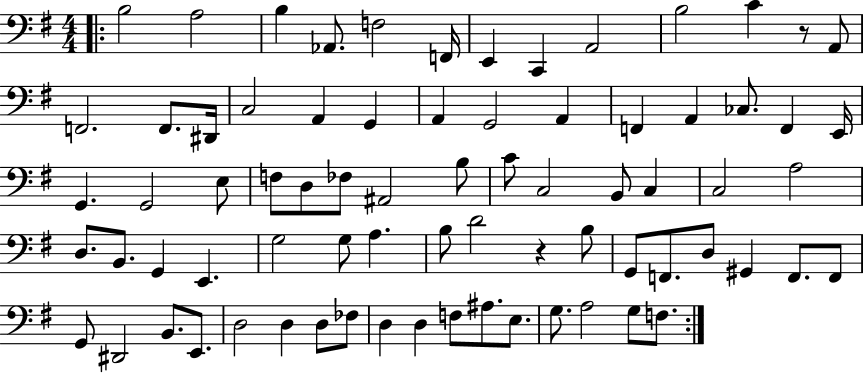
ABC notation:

X:1
T:
M:4/4
L:1/8
K:G clef=bass
|: B,4 A,4 | B,2 _A,,3/2 =F,4 =F,,/2 | E,,2 C,,2 A,,4 | B,4 C2 z A,, |
=F,,6 =F,,3/2 ^D,,/2 | C,4 A,,2 G,,2 | A,,2 G,,4 A,,2 | =F,,2 A,,2 _C,3/2 =F,,2 E,,/2 |
G,,3 G,,4 E, | =F, D, _F, ^A,,4 B, | C C,4 B,, C,2 | C,4 A,4 |
D,3/2 B,,3/2 G,,2 E,,3 | G,4 G, A,3 | B, D4 z2 B, | G,, =F,,3/2 D, ^G,,2 =F,,3/2 =F,, |
G,, ^D,,4 B,,3/2 E,,3/2 | D,4 D,2 D, _F, | D,2 D,2 =F, ^A,3/2 E,3/2 | G,3/2 A,4 G, =F,3/2 :|